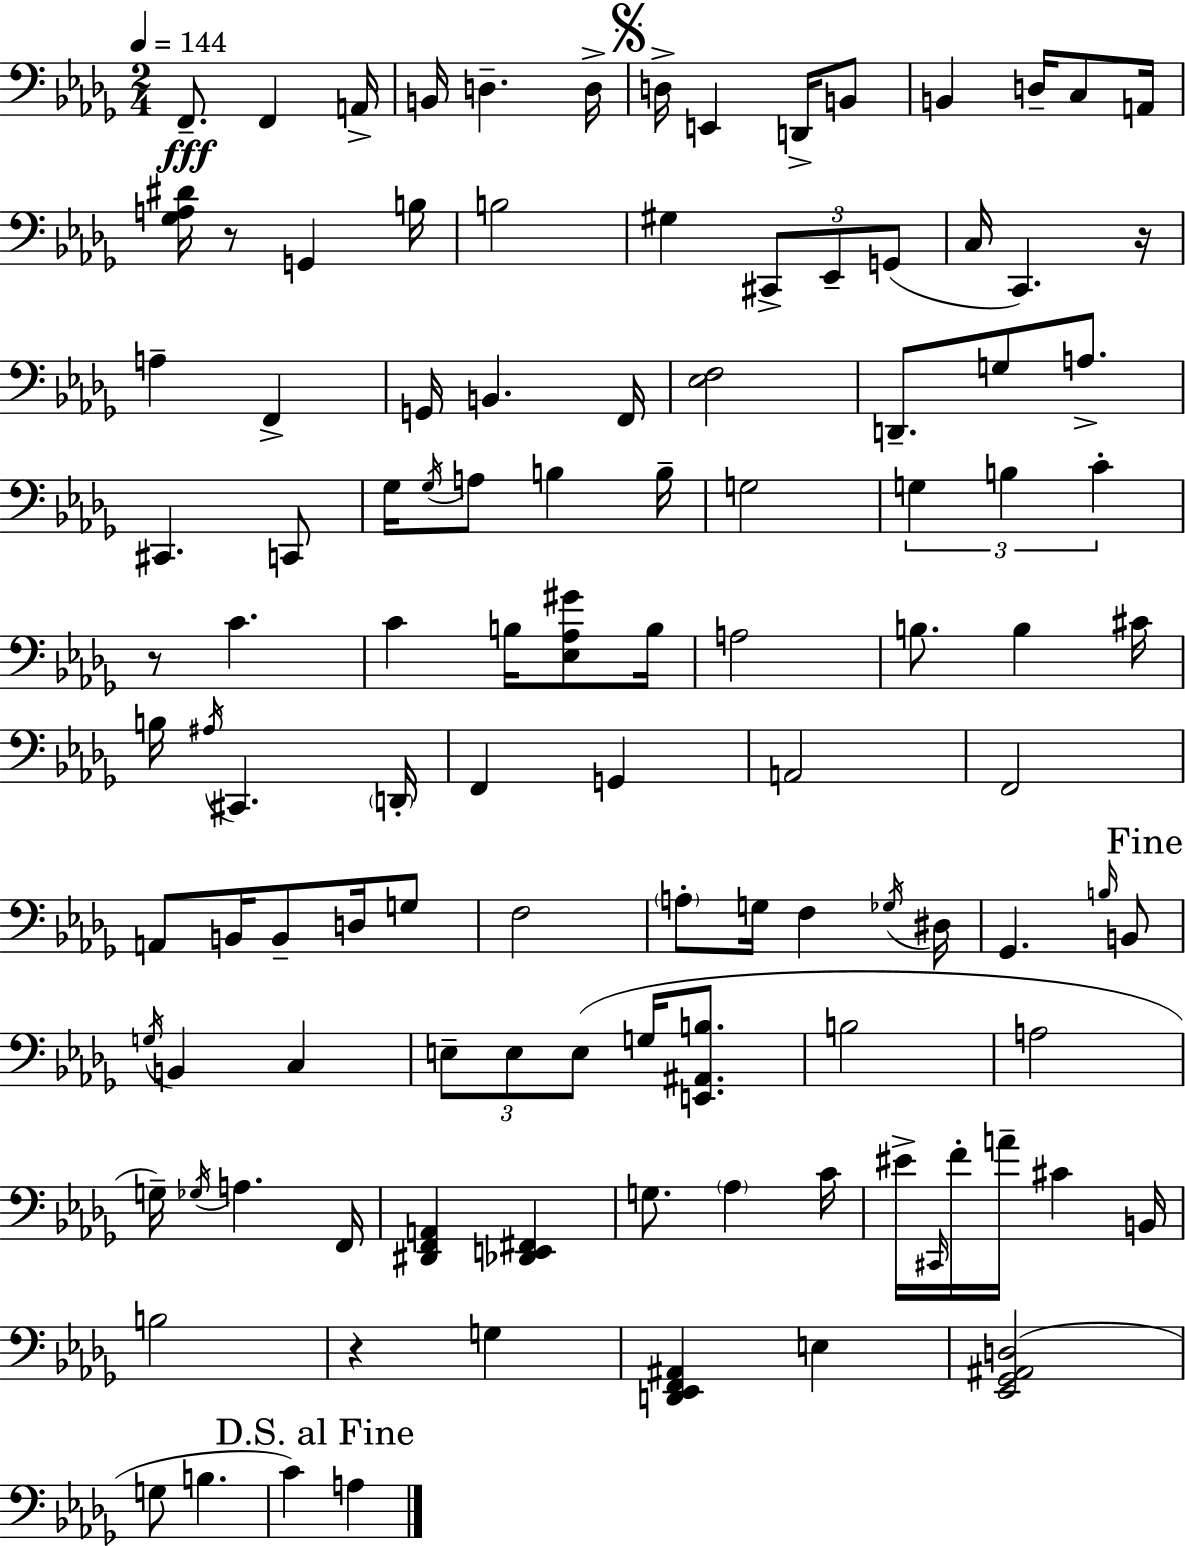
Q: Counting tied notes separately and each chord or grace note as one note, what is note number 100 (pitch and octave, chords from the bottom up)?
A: B2